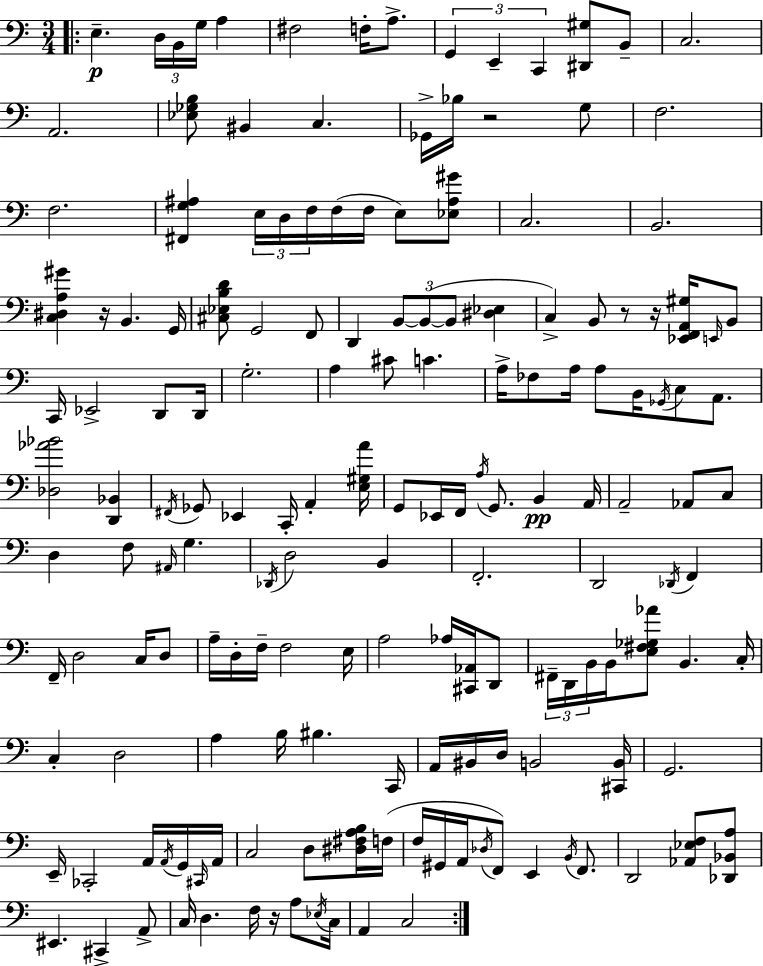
E3/q. 3(D3/s B2/s G3/s) A3/q F#3/h F3/s A3/e. 3(G2/q E2/q C2/q) [D#2,G#3]/e B2/e C3/h. A2/h. [Eb3,Gb3,B3]/e B#2/q C3/q. Gb2/s Bb3/s R/h G3/e F3/h. F3/h. [F#2,G3,A#3]/q 3(E3/s D3/s F3/s) F3/s F3/s E3/e [Eb3,A#3,G#4]/e C3/h. B2/h. [C3,D#3,A3,G#4]/q R/s B2/q. G2/s [C#3,Eb3,B3,D4]/e G2/h F2/e D2/q 3(B2/e B2/e B2/e) [D#3,Eb3]/q C3/q B2/e R/e R/s [Eb2,F2,A2,G#3]/s {E2/s} B2/e C2/s Eb2/h D2/e D2/s G3/h. A3/q C#4/e C4/q. A3/s Fb3/e A3/s A3/e B2/s {Gb2/s} C3/e A2/e. [Db3,Ab4,Bb4]/h [D2,Bb2]/q {F#2/s} Gb2/e Eb2/q C2/s A2/q [E3,G#3,A4]/s G2/e Eb2/s F2/s {A3/s} G2/e. B2/q A2/s A2/h Ab2/e C3/e D3/q F3/e {A#2/s} G3/q. {Db2/s} D3/h B2/q F2/h. D2/h {Db2/s} F2/q F2/s D3/h C3/s D3/e A3/s D3/s F3/s F3/h E3/s A3/h Ab3/s [C#2,Ab2]/s D2/e 3(F#2/s D2/s B2/s) B2/s [E3,F#3,Gb3,Ab4]/e B2/q. C3/s C3/q D3/h A3/q B3/s B#3/q. C2/s A2/s B#2/s D3/s B2/h [C#2,B2]/s G2/h. E2/s Cb2/h A2/s {A2/s} G2/s {C#2/s} A2/s C3/h D3/e [D#3,F#3,A3,B3]/s F3/s F3/s G#2/s A2/s {Db3/s} F2/e E2/q {B2/s} F2/e. D2/h [Ab2,Eb3,F3]/e [Db2,Bb2,A3]/e E#2/q. C#2/q A2/e C3/s D3/q. F3/s R/s A3/e {Eb3/s} C3/s A2/q C3/h